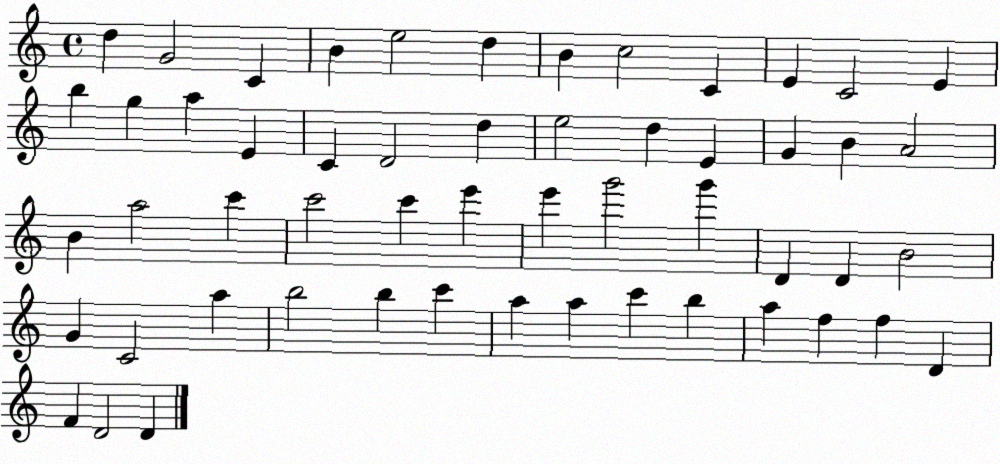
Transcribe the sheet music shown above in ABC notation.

X:1
T:
M:C
L:1/8
K:C
d2 G4 C2 | B2 e4 d2 | B2 c4 C2 | E2 C4 E2 |
b2 g2 a2 E2 | C2 D4 d2 | e4 d2 E2 | G2 B2 A4 |
B2 a4 c'2 | c'4 c'2 e'2 | e'2 g'4 g'2 | D2 D2 B4 |
G2 C4 a2 | b4 b2 c'2 | a2 a2 c'2 b2 | a2 f2 f2 D2 |
F2 D4 D2 |]